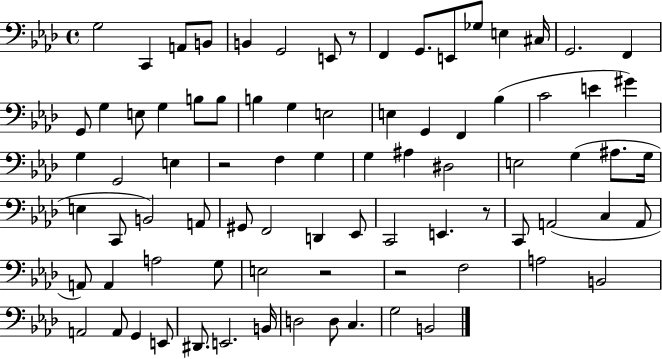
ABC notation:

X:1
T:
M:C
L:1/8
K:Ab clef=bass
G,4 C,,2 =A,, =B,, | =B,,2 G,,4 =E,, z | F,,2 G,,3/2 =E,, _G, =E,2 ^C,/2 | G,,6 F,,2 |
G,, G,2 =E, G,2 =B, =B, | =B,2 G,2 =E,4 | =E,2 G,,2 F,,2 (B,2 | C4 =E2 ^G2) |
G,2 G,,4 =E,2 | z4 F,2 G,2 | G,2 ^A,2 ^D,4 | =E,4 (G,2 ^A,3/2 G,/2 |
=E,2 C,, =B,,4) =A,, | ^G,, F,,4 =D,,2 E,, | C,,4 =E,,3 z | C,, (=A,,4 C,2 =A,, |
=A,,) =A,,2 =A,4 G, | =E,4 z4 | z4 F,4 | =A,4 =B,,4 |
=A,,4 =A,, G,,2 =E,, | ^D,,3/2 =E,,6 =B,,/2 | =D,4 =D, C,3 | G,4 =B,,4 |]